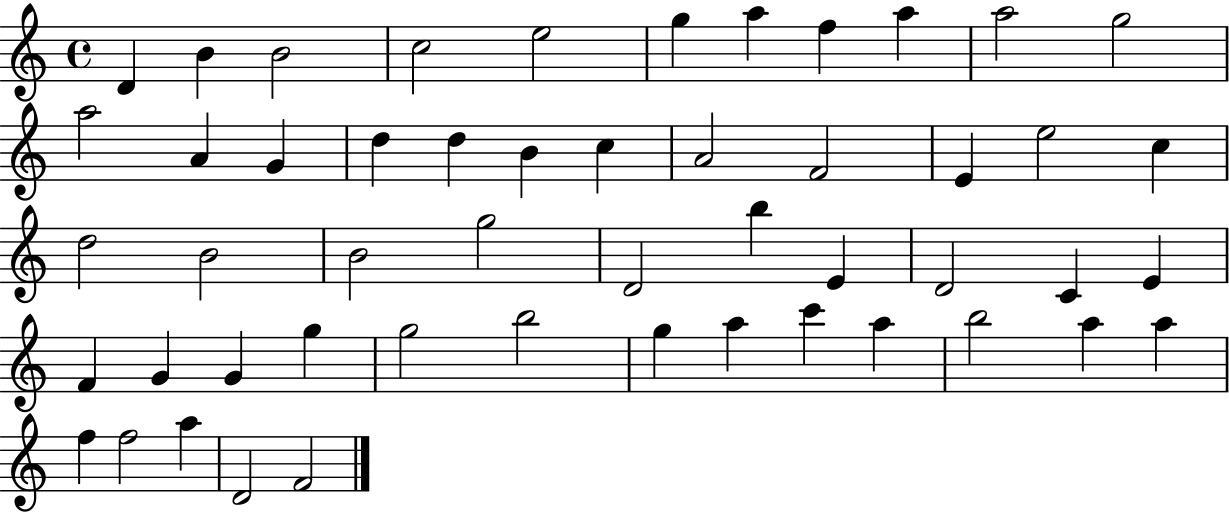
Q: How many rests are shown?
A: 0